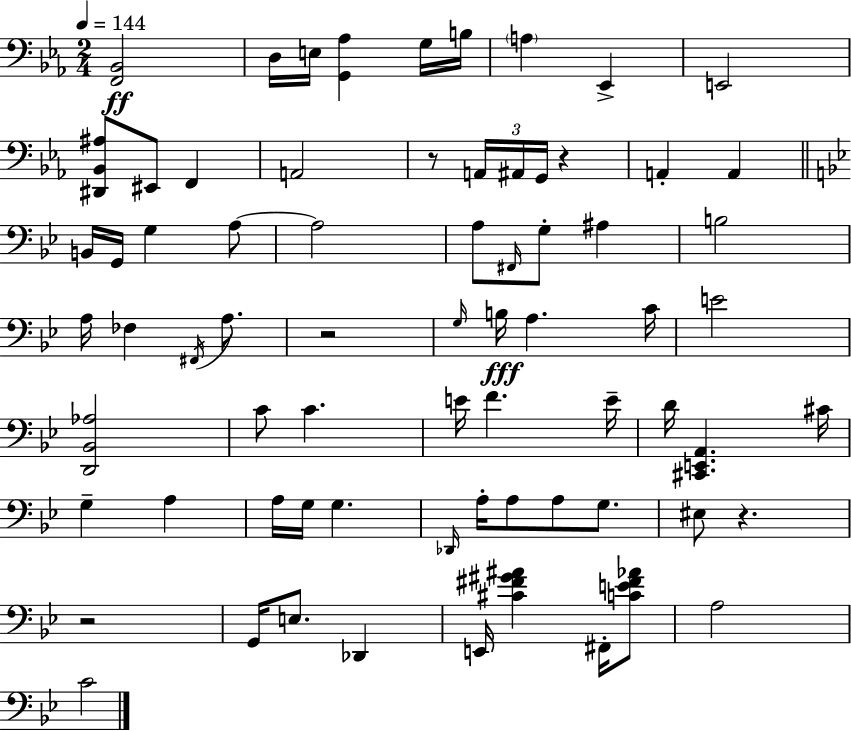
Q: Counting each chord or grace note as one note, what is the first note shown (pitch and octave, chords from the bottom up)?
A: [F2,Bb2]